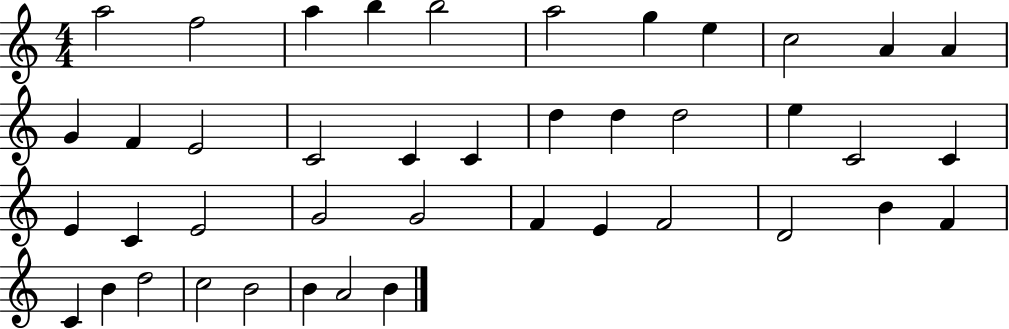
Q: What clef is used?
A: treble